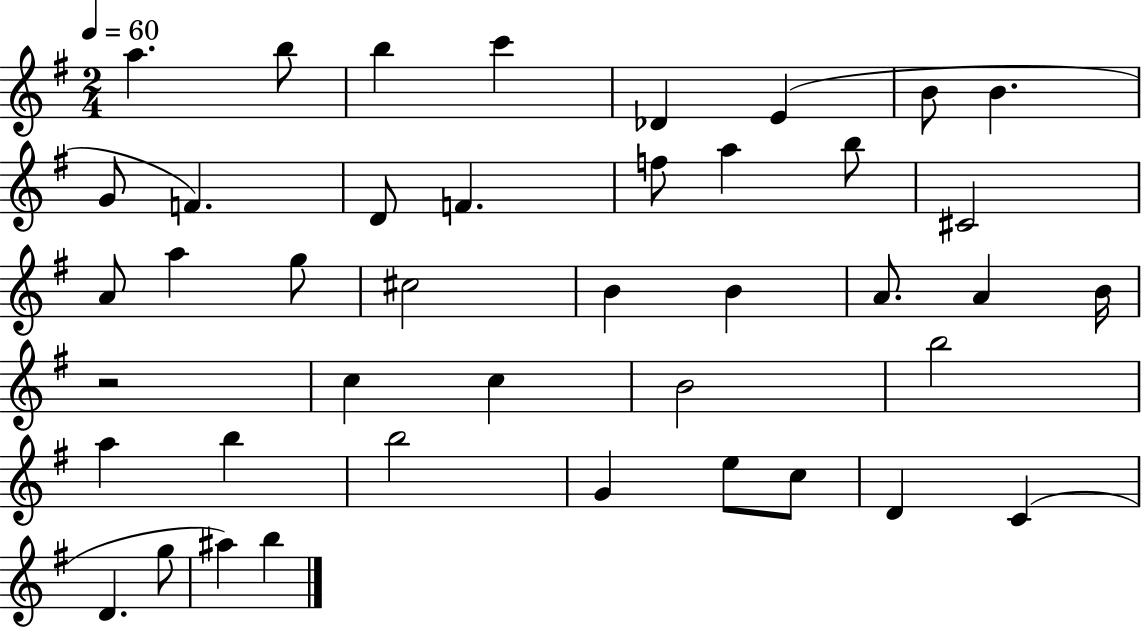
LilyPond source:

{
  \clef treble
  \numericTimeSignature
  \time 2/4
  \key g \major
  \tempo 4 = 60
  a''4. b''8 | b''4 c'''4 | des'4 e'4( | b'8 b'4. | \break g'8 f'4.) | d'8 f'4. | f''8 a''4 b''8 | cis'2 | \break a'8 a''4 g''8 | cis''2 | b'4 b'4 | a'8. a'4 b'16 | \break r2 | c''4 c''4 | b'2 | b''2 | \break a''4 b''4 | b''2 | g'4 e''8 c''8 | d'4 c'4( | \break d'4. g''8 | ais''4) b''4 | \bar "|."
}